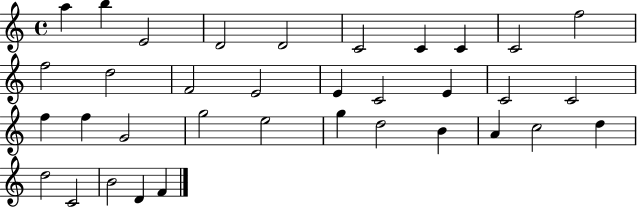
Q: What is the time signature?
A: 4/4